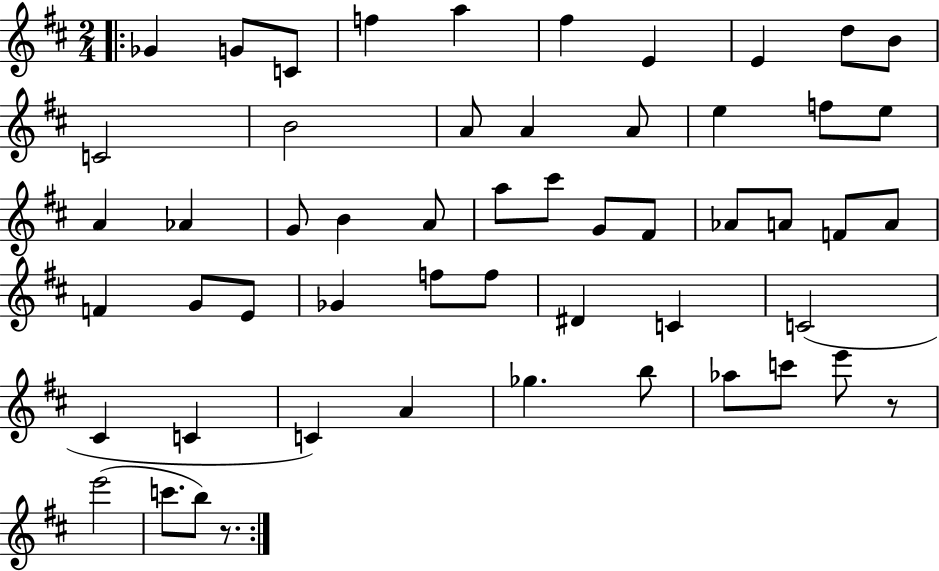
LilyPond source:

{
  \clef treble
  \numericTimeSignature
  \time 2/4
  \key d \major
  \repeat volta 2 { \bar ".|:" ges'4 g'8 c'8 | f''4 a''4 | fis''4 e'4 | e'4 d''8 b'8 | \break c'2 | b'2 | a'8 a'4 a'8 | e''4 f''8 e''8 | \break a'4 aes'4 | g'8 b'4 a'8 | a''8 cis'''8 g'8 fis'8 | aes'8 a'8 f'8 a'8 | \break f'4 g'8 e'8 | ges'4 f''8 f''8 | dis'4 c'4 | c'2( | \break cis'4 c'4 | c'4) a'4 | ges''4. b''8 | aes''8 c'''8 e'''8 r8 | \break e'''2( | c'''8. b''8) r8. | }
}